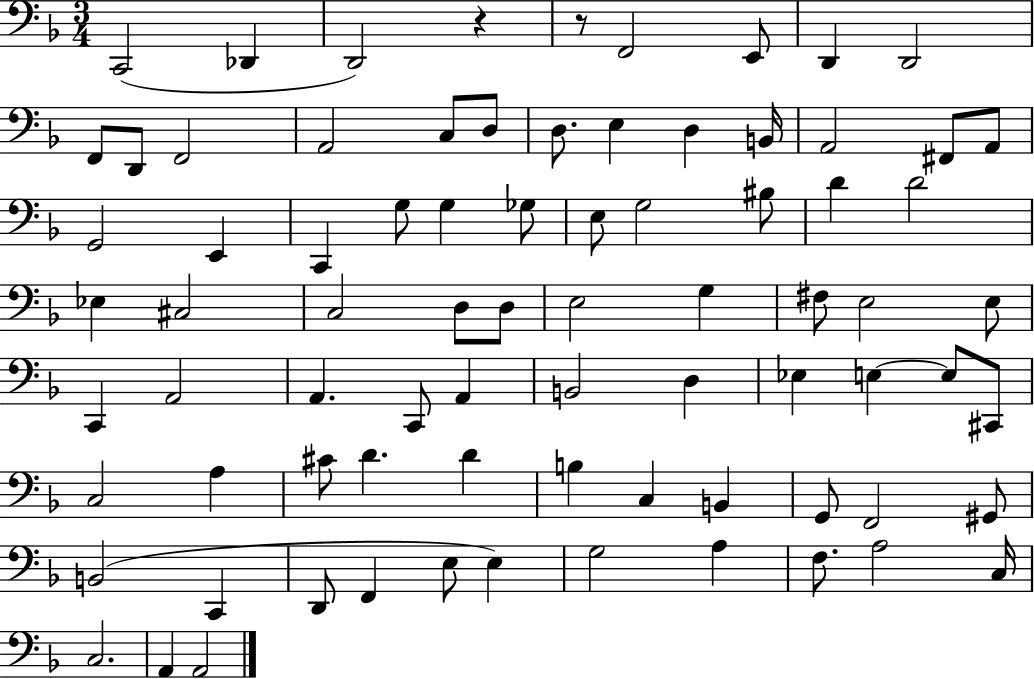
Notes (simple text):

C2/h Db2/q D2/h R/q R/e F2/h E2/e D2/q D2/h F2/e D2/e F2/h A2/h C3/e D3/e D3/e. E3/q D3/q B2/s A2/h F#2/e A2/e G2/h E2/q C2/q G3/e G3/q Gb3/e E3/e G3/h B#3/e D4/q D4/h Eb3/q C#3/h C3/h D3/e D3/e E3/h G3/q F#3/e E3/h E3/e C2/q A2/h A2/q. C2/e A2/q B2/h D3/q Eb3/q E3/q E3/e C#2/e C3/h A3/q C#4/e D4/q. D4/q B3/q C3/q B2/q G2/e F2/h G#2/e B2/h C2/q D2/e F2/q E3/e E3/q G3/h A3/q F3/e. A3/h C3/s C3/h. A2/q A2/h